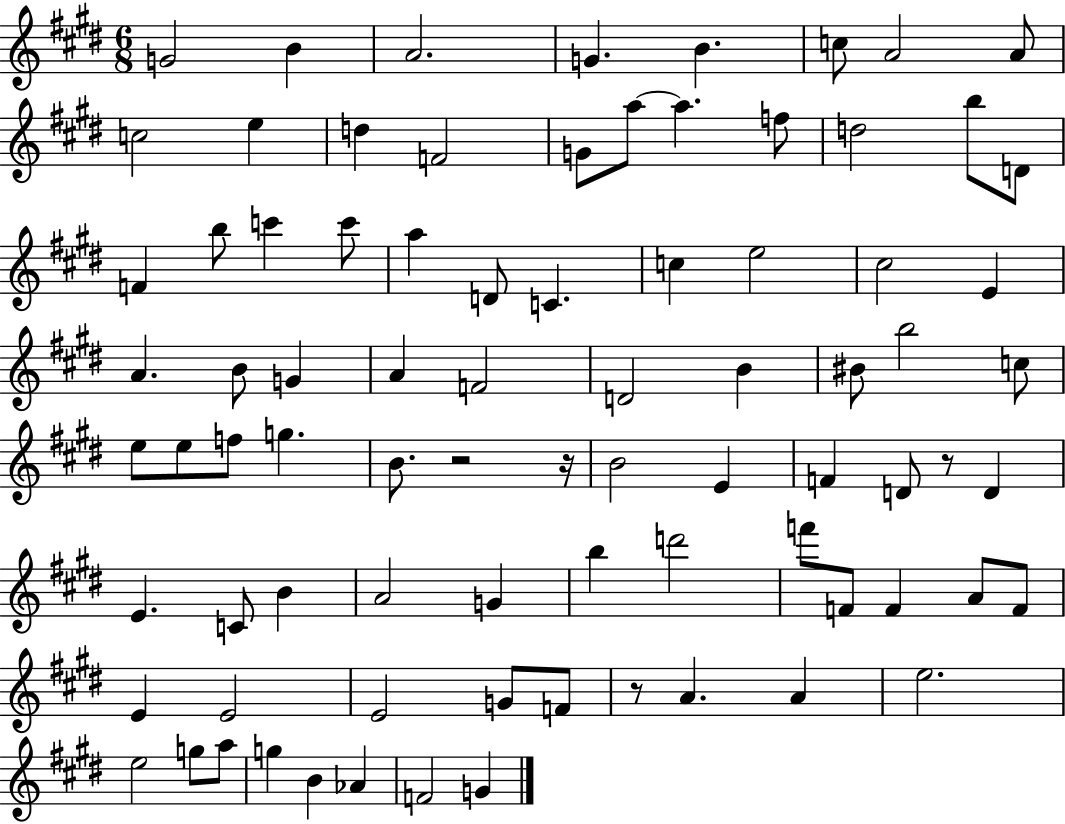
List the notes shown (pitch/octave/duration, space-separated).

G4/h B4/q A4/h. G4/q. B4/q. C5/e A4/h A4/e C5/h E5/q D5/q F4/h G4/e A5/e A5/q. F5/e D5/h B5/e D4/e F4/q B5/e C6/q C6/e A5/q D4/e C4/q. C5/q E5/h C#5/h E4/q A4/q. B4/e G4/q A4/q F4/h D4/h B4/q B#4/e B5/h C5/e E5/e E5/e F5/e G5/q. B4/e. R/h R/s B4/h E4/q F4/q D4/e R/e D4/q E4/q. C4/e B4/q A4/h G4/q B5/q D6/h F6/e F4/e F4/q A4/e F4/e E4/q E4/h E4/h G4/e F4/e R/e A4/q. A4/q E5/h. E5/h G5/e A5/e G5/q B4/q Ab4/q F4/h G4/q